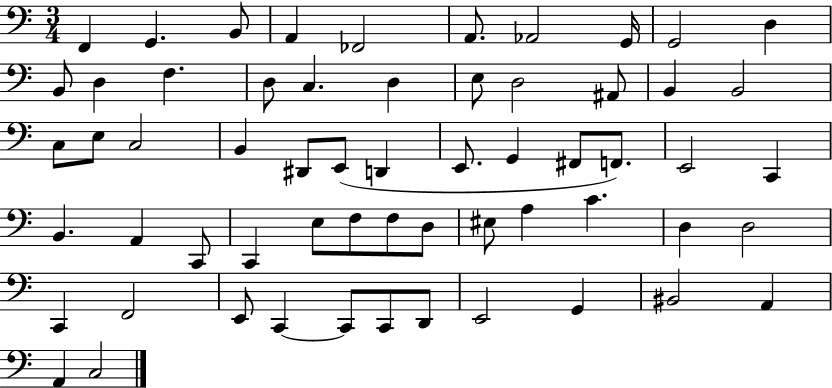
{
  \clef bass
  \numericTimeSignature
  \time 3/4
  \key c \major
  f,4 g,4. b,8 | a,4 fes,2 | a,8. aes,2 g,16 | g,2 d4 | \break b,8 d4 f4. | d8 c4. d4 | e8 d2 ais,8 | b,4 b,2 | \break c8 e8 c2 | b,4 dis,8 e,8( d,4 | e,8. g,4 fis,8 f,8.) | e,2 c,4 | \break b,4. a,4 c,8 | c,4 e8 f8 f8 d8 | eis8 a4 c'4. | d4 d2 | \break c,4 f,2 | e,8 c,4~ c,8 c,8 d,8 | e,2 g,4 | bis,2 a,4 | \break a,4 c2 | \bar "|."
}